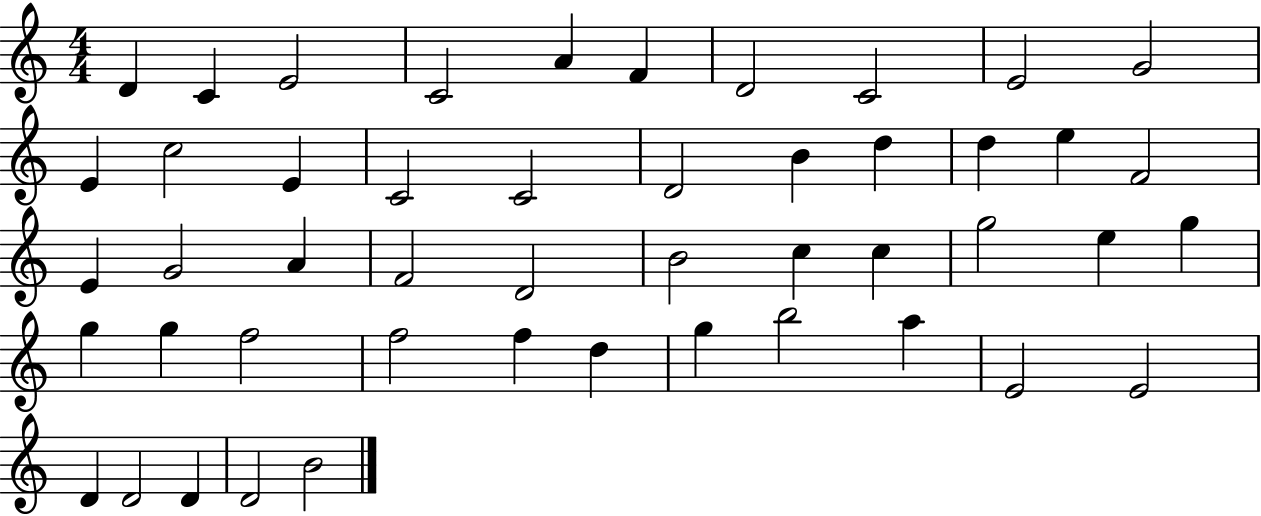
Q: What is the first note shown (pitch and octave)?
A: D4